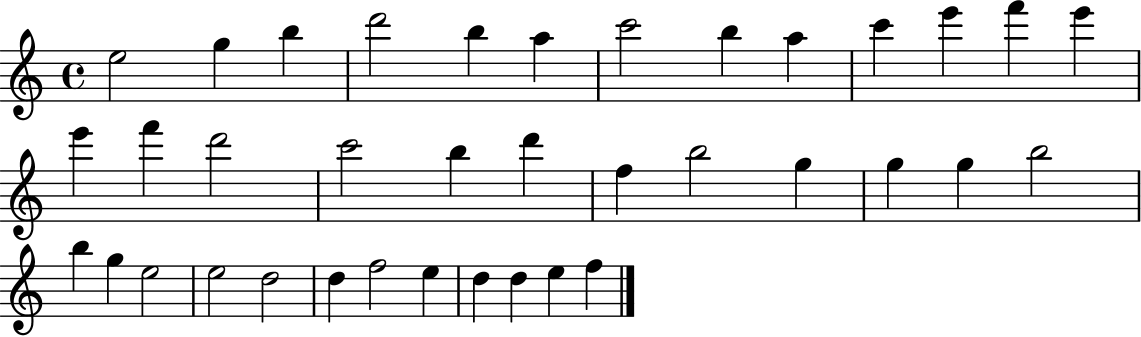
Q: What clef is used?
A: treble